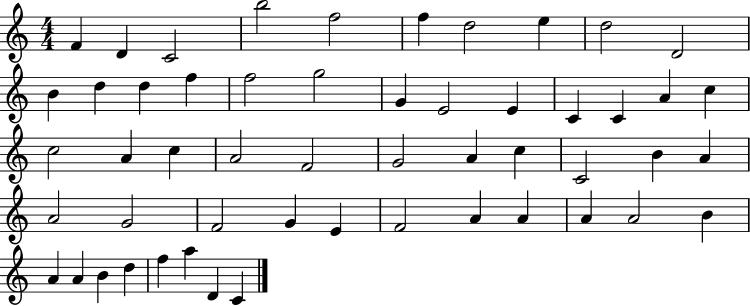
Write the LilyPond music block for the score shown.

{
  \clef treble
  \numericTimeSignature
  \time 4/4
  \key c \major
  f'4 d'4 c'2 | b''2 f''2 | f''4 d''2 e''4 | d''2 d'2 | \break b'4 d''4 d''4 f''4 | f''2 g''2 | g'4 e'2 e'4 | c'4 c'4 a'4 c''4 | \break c''2 a'4 c''4 | a'2 f'2 | g'2 a'4 c''4 | c'2 b'4 a'4 | \break a'2 g'2 | f'2 g'4 e'4 | f'2 a'4 a'4 | a'4 a'2 b'4 | \break a'4 a'4 b'4 d''4 | f''4 a''4 d'4 c'4 | \bar "|."
}